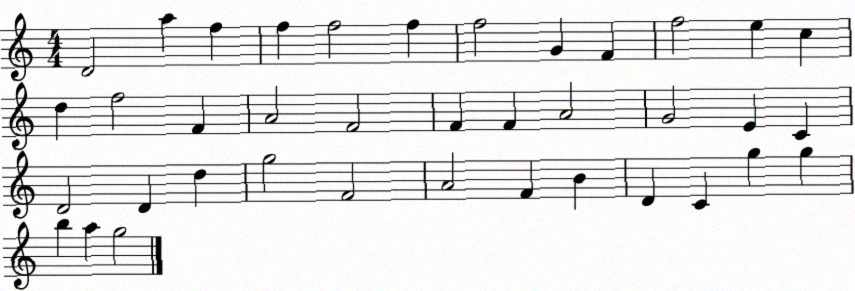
X:1
T:
M:4/4
L:1/8
K:C
D4 a2 f2 | f2 f4 f2 | f4 G2 F2 | f4 e2 c2 |
d2 f4 F2 | A4 F4 | F2 F2 A4 | G4 E2 C2 |
D4 D2 d2 | g4 F4 | A4 F2 B2 | D2 C2 g2 g2 |
b2 a2 g4 |]